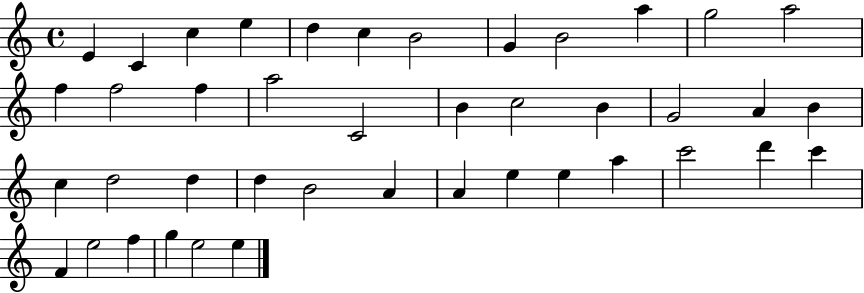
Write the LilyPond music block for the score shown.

{
  \clef treble
  \time 4/4
  \defaultTimeSignature
  \key c \major
  e'4 c'4 c''4 e''4 | d''4 c''4 b'2 | g'4 b'2 a''4 | g''2 a''2 | \break f''4 f''2 f''4 | a''2 c'2 | b'4 c''2 b'4 | g'2 a'4 b'4 | \break c''4 d''2 d''4 | d''4 b'2 a'4 | a'4 e''4 e''4 a''4 | c'''2 d'''4 c'''4 | \break f'4 e''2 f''4 | g''4 e''2 e''4 | \bar "|."
}